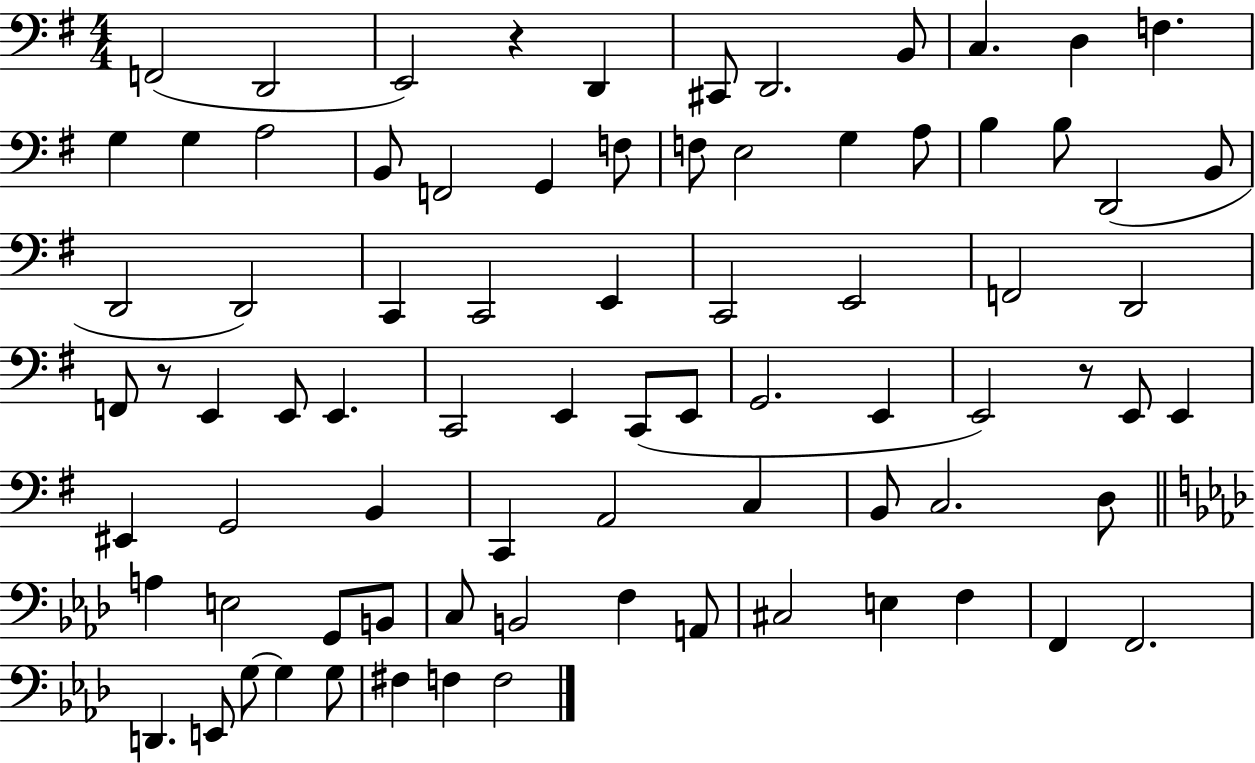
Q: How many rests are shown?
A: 3